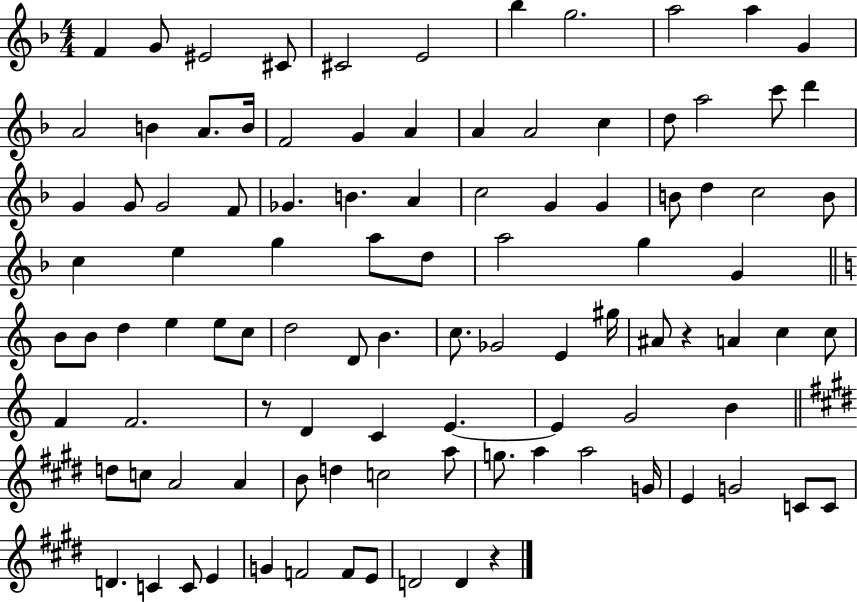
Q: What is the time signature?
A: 4/4